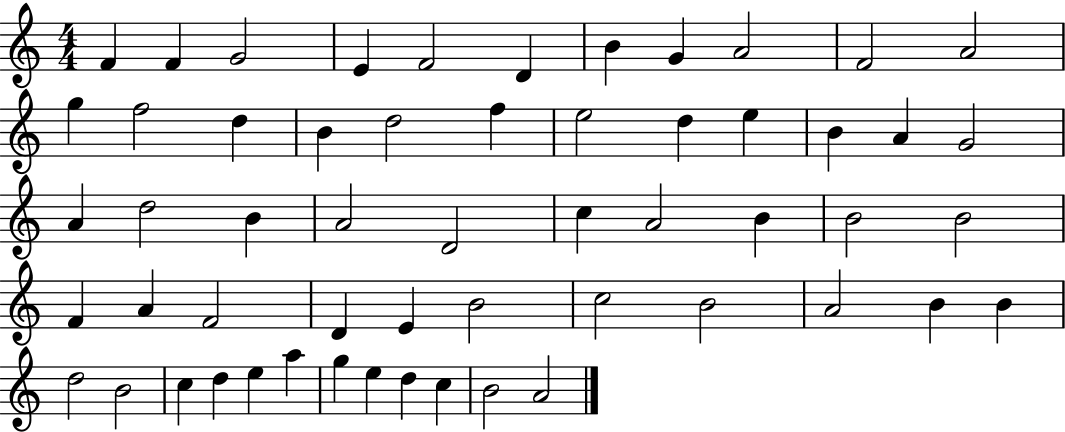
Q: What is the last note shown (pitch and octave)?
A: A4